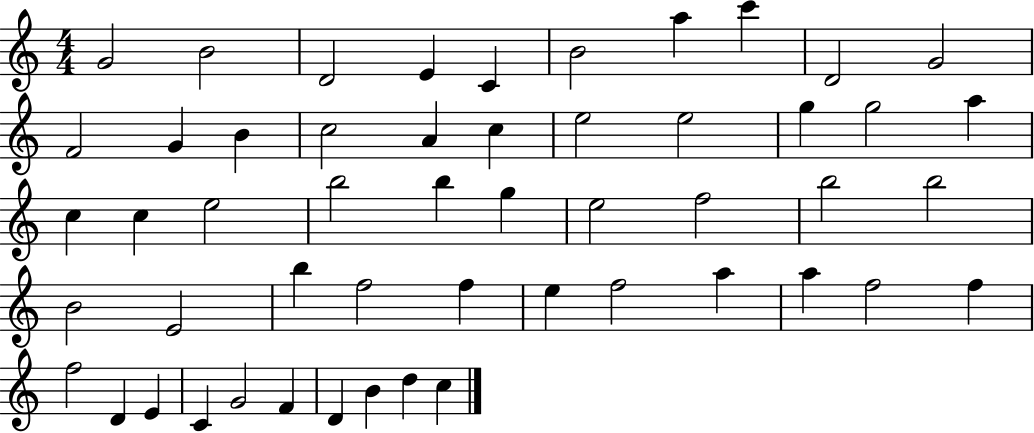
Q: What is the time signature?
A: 4/4